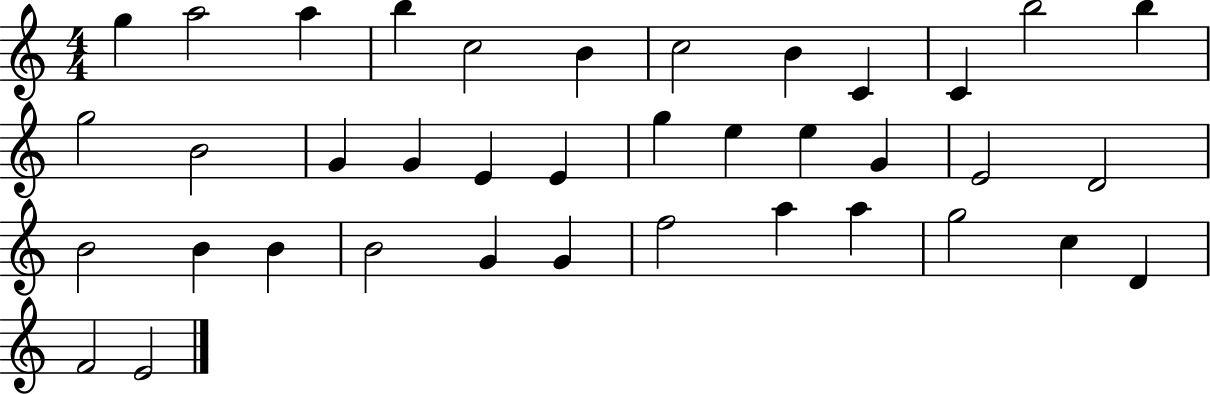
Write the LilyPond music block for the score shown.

{
  \clef treble
  \numericTimeSignature
  \time 4/4
  \key c \major
  g''4 a''2 a''4 | b''4 c''2 b'4 | c''2 b'4 c'4 | c'4 b''2 b''4 | \break g''2 b'2 | g'4 g'4 e'4 e'4 | g''4 e''4 e''4 g'4 | e'2 d'2 | \break b'2 b'4 b'4 | b'2 g'4 g'4 | f''2 a''4 a''4 | g''2 c''4 d'4 | \break f'2 e'2 | \bar "|."
}